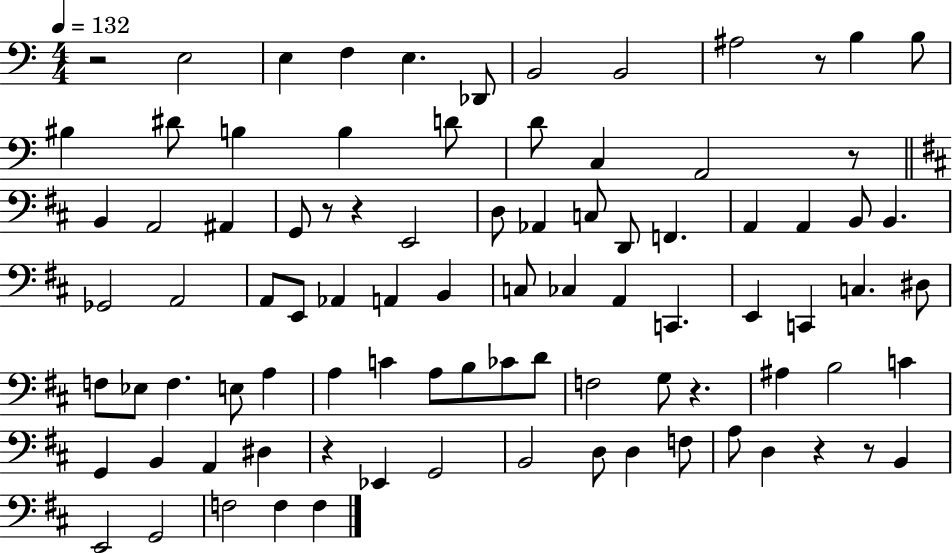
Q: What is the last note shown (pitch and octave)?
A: F3